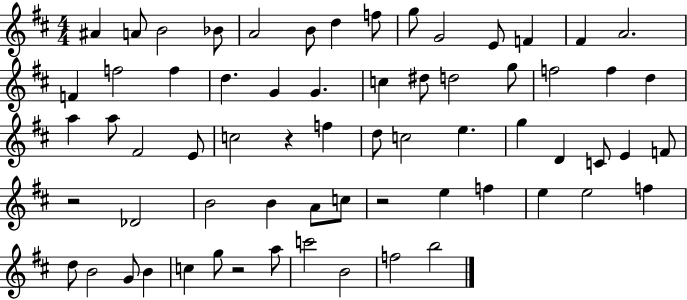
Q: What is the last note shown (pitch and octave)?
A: B5